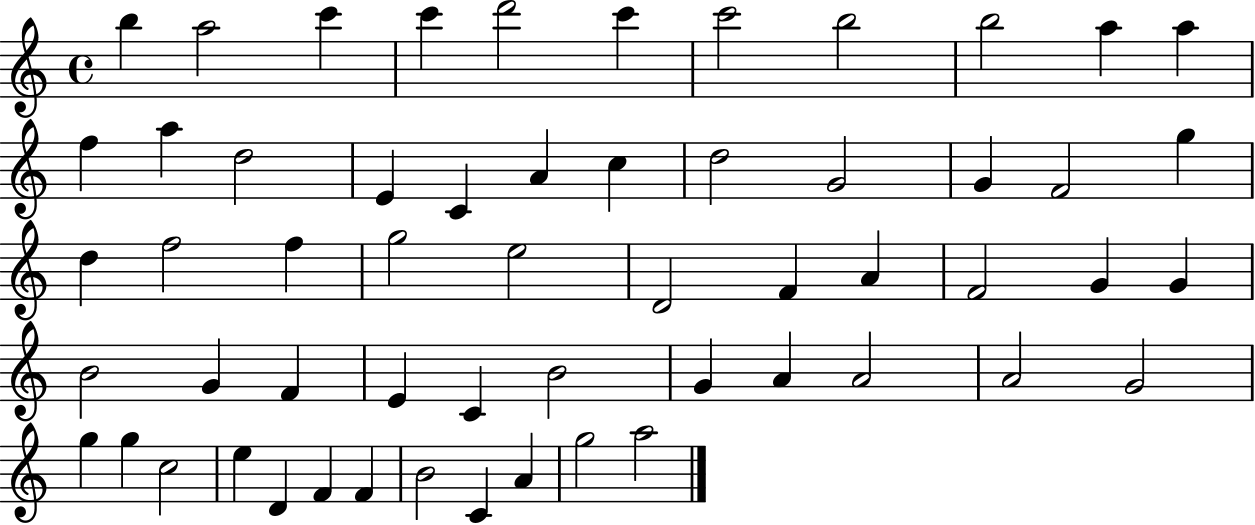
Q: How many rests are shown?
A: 0